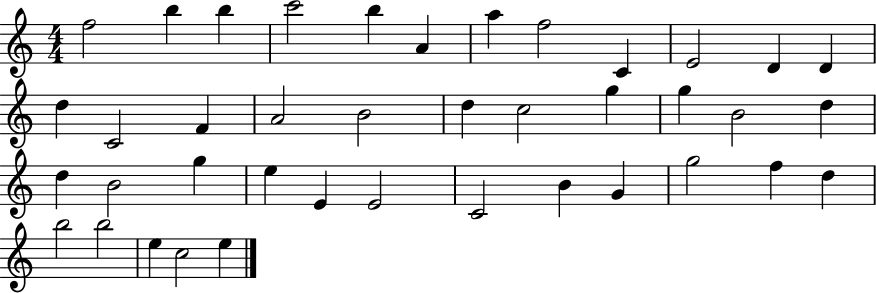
F5/h B5/q B5/q C6/h B5/q A4/q A5/q F5/h C4/q E4/h D4/q D4/q D5/q C4/h F4/q A4/h B4/h D5/q C5/h G5/q G5/q B4/h D5/q D5/q B4/h G5/q E5/q E4/q E4/h C4/h B4/q G4/q G5/h F5/q D5/q B5/h B5/h E5/q C5/h E5/q